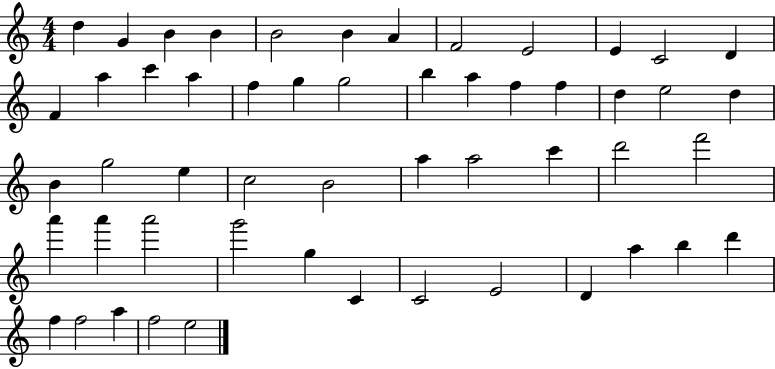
X:1
T:
M:4/4
L:1/8
K:C
d2 G2 B2 B2 | B4 B2 A2 | F4 E4 | E2 C4 D2 |
F2 a2 c'2 a2 | f2 g2 g4 | b2 a2 f2 f2 | d2 e4 d2 |
B2 g4 e2 | c4 B4 | a2 a4 c'2 | d'4 f'4 |
a'2 a'2 a'4 | g'4 g2 C2 | C4 E4 | D2 a2 b2 d'2 |
f2 f4 a2 | f4 e4 |]